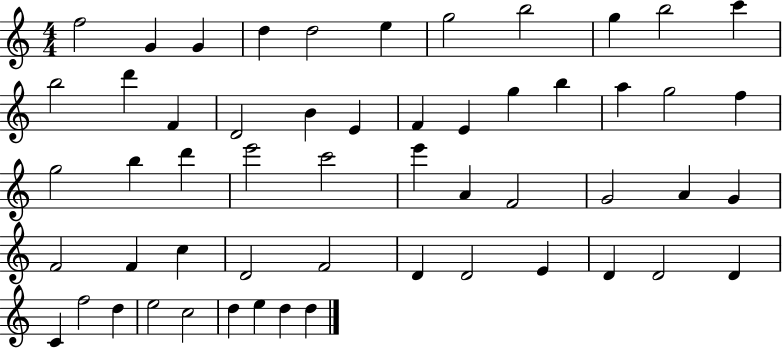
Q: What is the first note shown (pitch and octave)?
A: F5